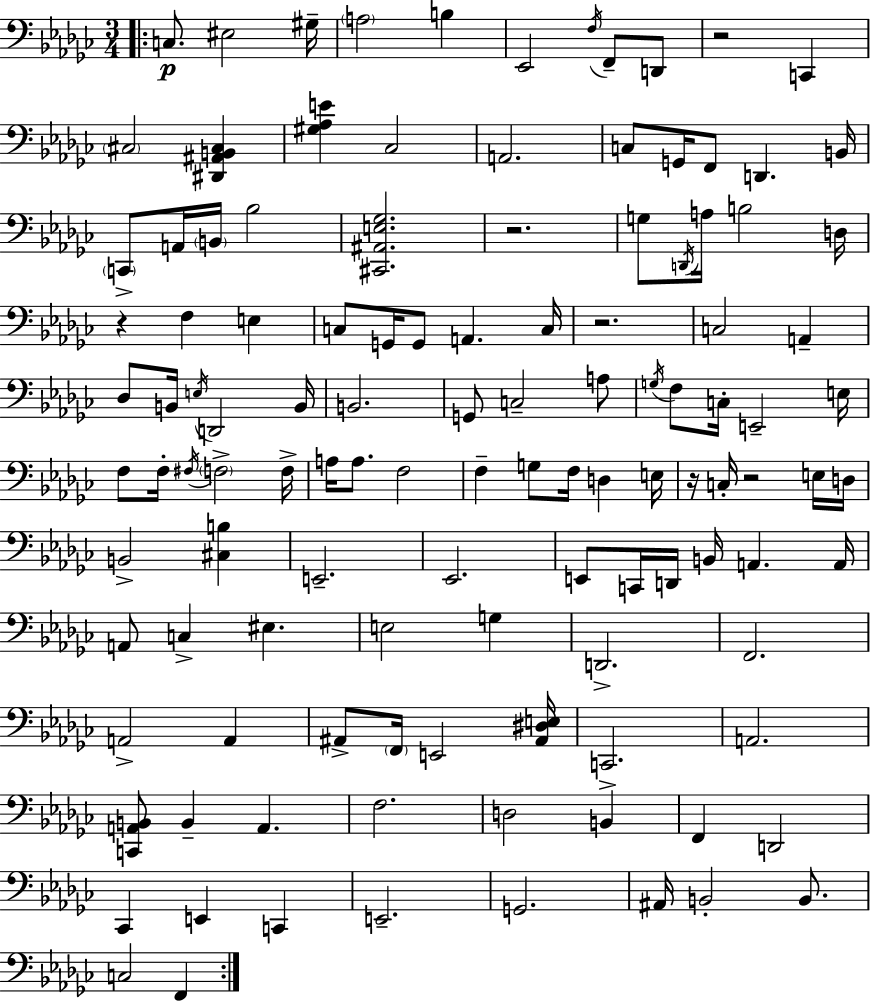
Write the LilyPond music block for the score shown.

{
  \clef bass
  \numericTimeSignature
  \time 3/4
  \key ees \minor
  \repeat volta 2 { \bar ".|:" c8.\p eis2 gis16-- | \parenthesize a2 b4 | ees,2 \acciaccatura { f16 } f,8-- d,8 | r2 c,4 | \break \parenthesize cis2 <dis, ais, b, cis>4 | <gis aes e'>4 ces2 | a,2. | c8 g,16 f,8 d,4. b,16 | \break \parenthesize c,8-> a,16 \parenthesize b,16 bes2 | <cis, ais, e ges>2. | r2. | g8 \acciaccatura { d,16 } a16 b2 d16 | \break r4 f4 e4 | c8 g,16 g,8 a,4. c16 | r2. | c2 a,4-- | \break des8 b,16 \acciaccatura { e16 } d,2 b,16 | b,2. | g,8 c2-- a8 | \acciaccatura { g16 } f8 c16-. e,2-- e16 | \break f8 f16-. \acciaccatura { fis16 } \parenthesize f2-> f16-> | a16 a8. f2 | f4-- g8 f16 d4 e16 | r16 c16-. r2 e16 d16 | \break b,2-> <cis b>4 | e,2.-- | ees,2. | e,8 c,16 d,16 b,16 a,4. a,16 | \break a,8 c4-> eis4. | e2 g4 | d,2.-> | f,2. | \break a,2-> a,4 | ais,8-> \parenthesize f,16 e,2 <ais, dis e>16 | c,2.-> | a,2. | \break <c, a, b,>8 b,4-- a,4. | f2. | d2 b,4 | f,4 d,2 | \break ces,4 e,4 c,4 | e,2.-- | g,2. | ais,16 b,2-. b,8. | \break c2 f,4 | }
}